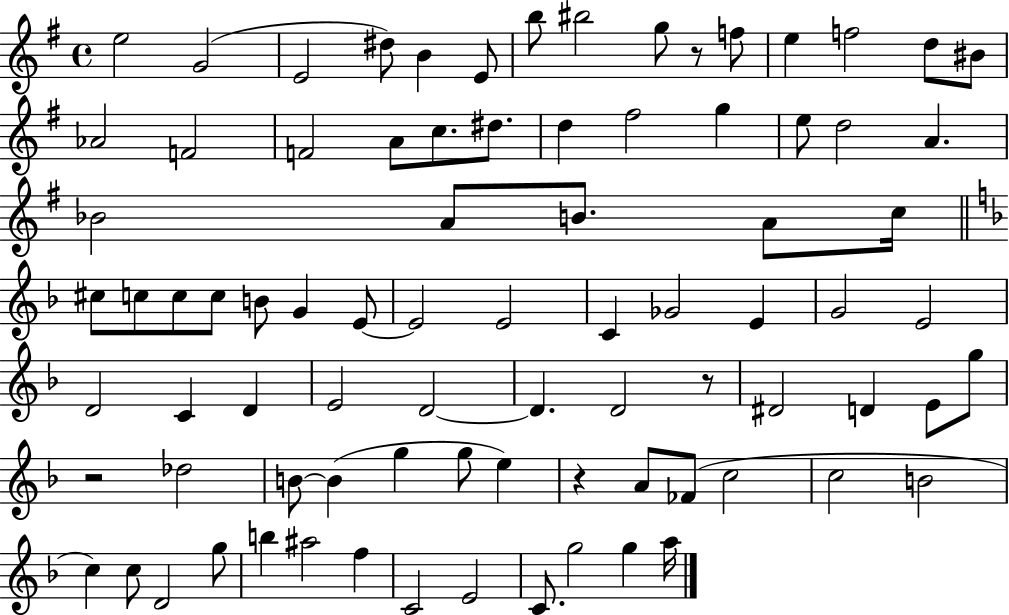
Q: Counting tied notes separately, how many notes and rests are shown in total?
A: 84